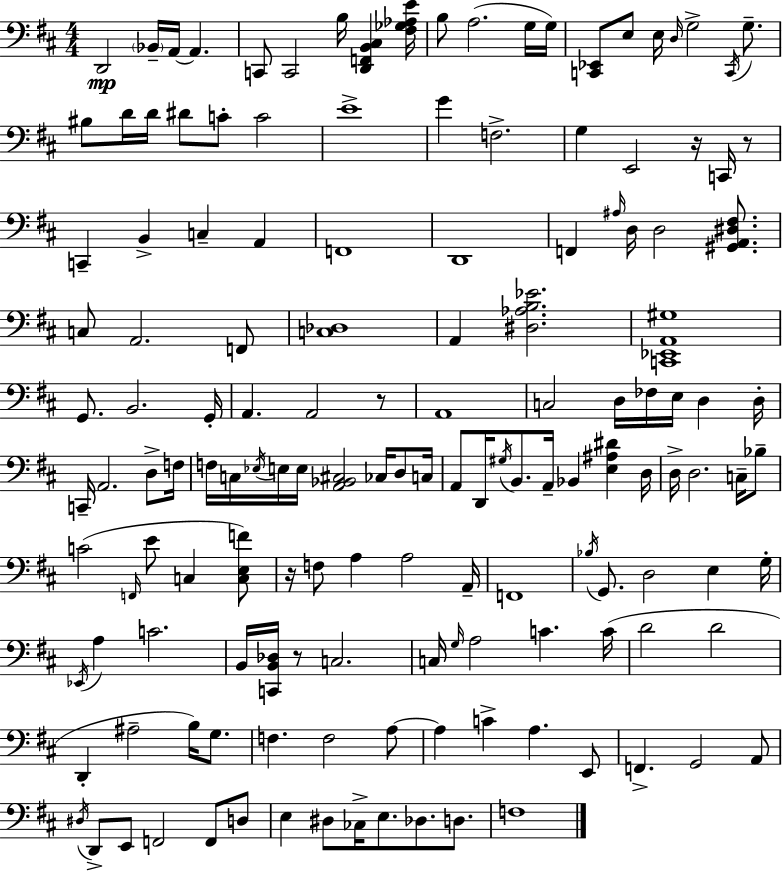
X:1
T:
M:4/4
L:1/8
K:D clef=bass
!mp!D,,4 !tenuto!_B,,/2 A,,/2- A,,3 | =C,, =C,,4 B,/2 [D,,=F,,B,,^C,]2 [^F,_G,_A,E]/2 | B, (A,6 G,/2 G,/2) | [=C,,_E,,] =E, =E,/2 {D,/2} !accent!G,4 {/=C,,/2} !tenuto!G,3/2 |
^B, D/2 D/2 ^D .=C =C4 | !accent!E8 | G2 !accent!=F,6 | G,2 E,,4 z/2 =C,,/2 z |
!tenuto!=C,,2 !accent!B,,2 !tenuto!=C,2 A,,2 | =F,,8 | D,,8 | =F,,2 {^A,/2} D,/2 D,4 [^G,,=A,,^D,^F,]3/2 |
=C, A,,6 =F,, | [=C,_D,]8 | A,,2 [^D,_A,B,_E]6 | [=C,,_E,,A,,^G,]8 |
G,,3/2 B,,6 .G,,/2 | A,,3 A,,4 z | A,,8 | =C,4 D,/2 _F,/2 E,/2 D,2 .D,/2 |
!tenuto!=C,,/2 A,,6 !accent!D, =F,/2 | =F,/2 =C,/2 {/_E,/2} =E,/2 =E,/2 [A,,_B,,^C,]4 _C,/2 D, =C,/2 | A,, D,,/2 {/^G,/2} B,,3/2 !tenuto!A,,/2 _B,,2 [E,^A,^D]2 =D,/2 | !accent!D,/2 D,6 !tenuto!=C,/2 !tenuto!_B, |
(=C4 {=F,,/2} E =C,2 [=C,E,=F]) | z/2 =F, A,2 A,4 !tenuto!A,,/2 | =F,,8 | {/_B,/2} G,,3/2 D,4 E,2 .G,/2 |
{/_E,,/2} A,2 =C6 | B,,/2 [=C,,B,,_D,]/2 z =C,6 | =C,/2 {G,/2} A,4 =C3 (=C/2 | D4 D4 |
.D,,2 !tenuto!^A,4 B,/2) G,3/2 | =F,3 =F,4 A,- | A,2 !accent!=C2 A,3 E,, | !accent!=F,,3 G,,4 A,, |
{/^D,/2} !accent!=D,, E,, =F,,4 =F,, =D, | E,2 ^D, !accent!_C,/2 E,3/2 _D,3/2 =D,3/2 | =F,8 |]